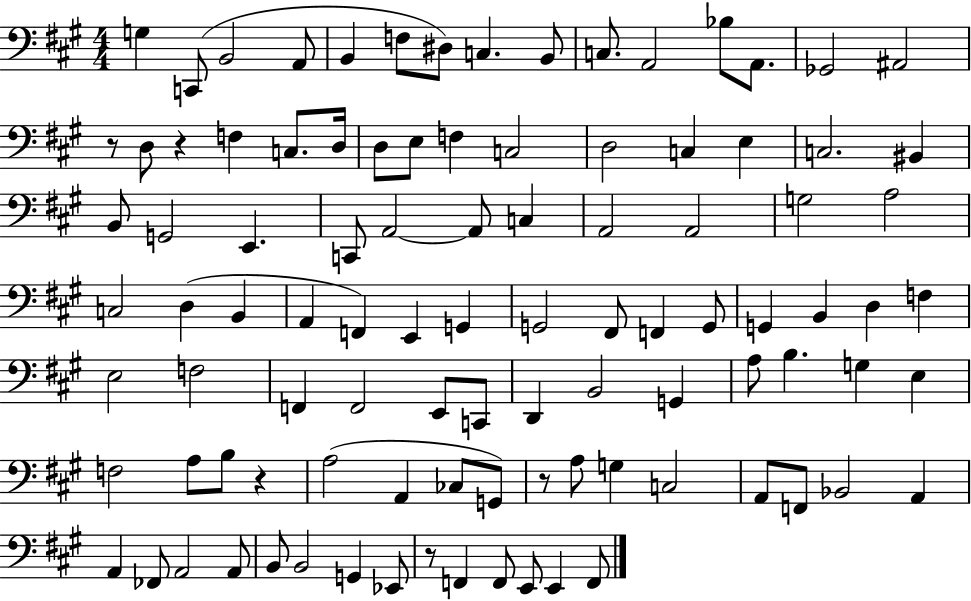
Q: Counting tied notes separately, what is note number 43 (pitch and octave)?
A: A2